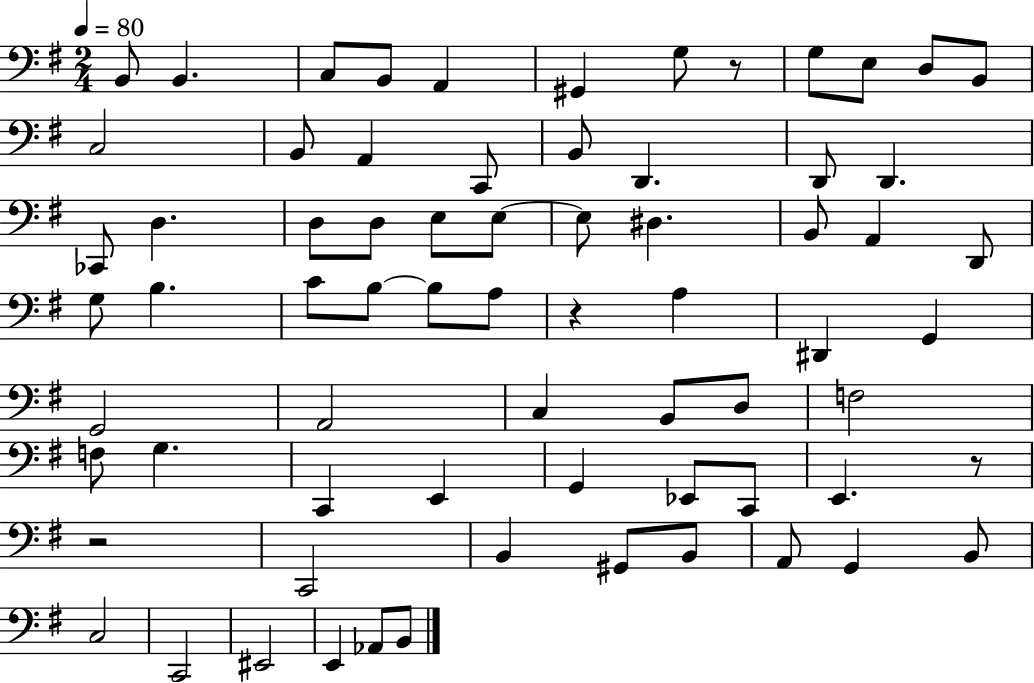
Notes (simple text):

B2/e B2/q. C3/e B2/e A2/q G#2/q G3/e R/e G3/e E3/e D3/e B2/e C3/h B2/e A2/q C2/e B2/e D2/q. D2/e D2/q. Cb2/e D3/q. D3/e D3/e E3/e E3/e E3/e D#3/q. B2/e A2/q D2/e G3/e B3/q. C4/e B3/e B3/e A3/e R/q A3/q D#2/q G2/q G2/h A2/h C3/q B2/e D3/e F3/h F3/e G3/q. C2/q E2/q G2/q Eb2/e C2/e E2/q. R/e R/h C2/h B2/q G#2/e B2/e A2/e G2/q B2/e C3/h C2/h E#2/h E2/q Ab2/e B2/e